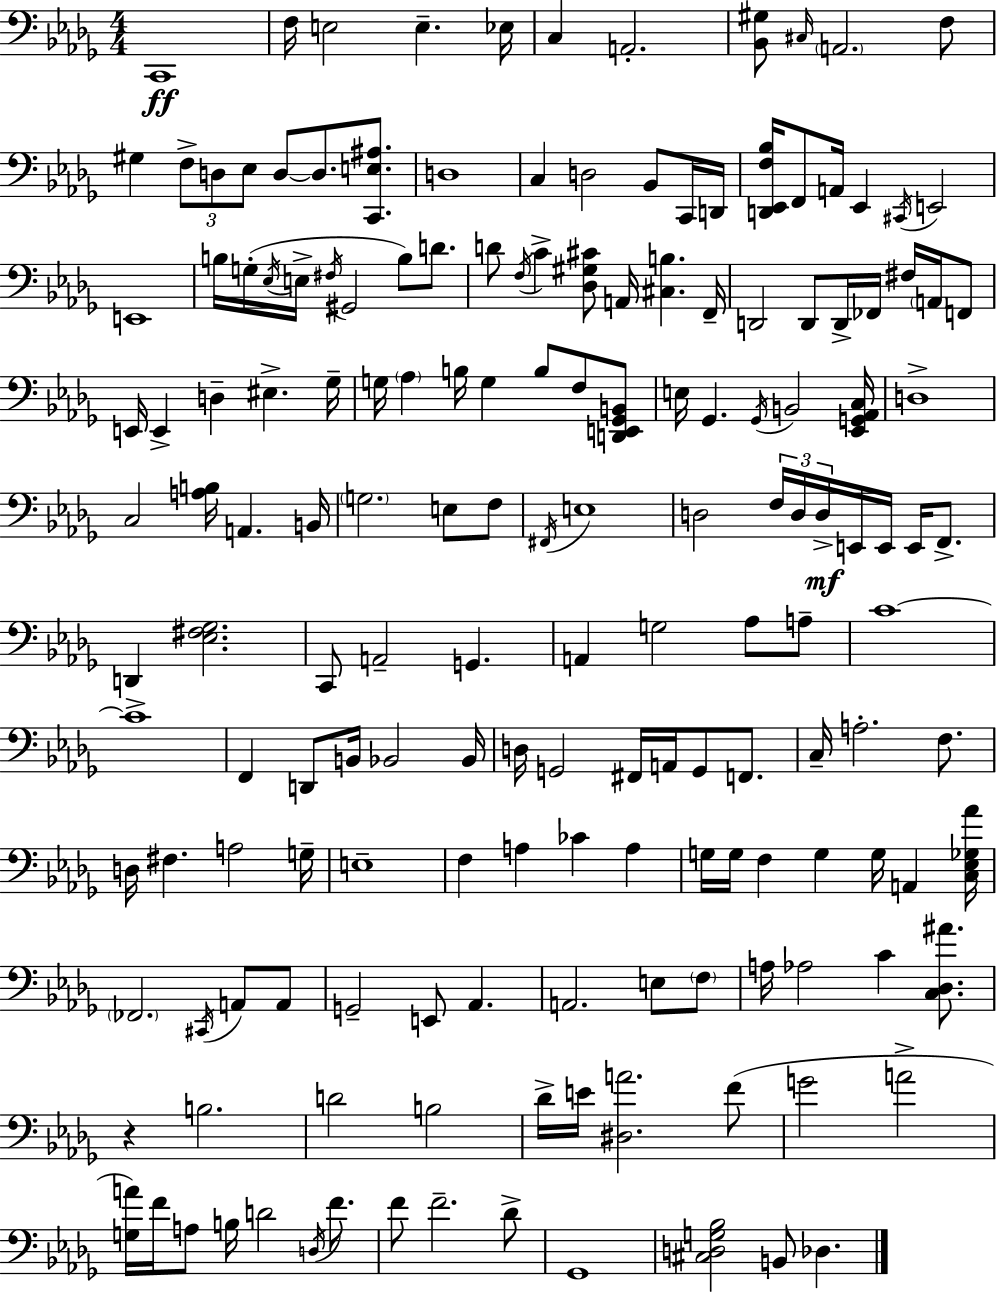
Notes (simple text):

C2/w F3/s E3/h E3/q. Eb3/s C3/q A2/h. [Bb2,G#3]/e {C#3/s} A2/h. F3/e G#3/q 3(F3/e D3/e Eb3/e) D3/e D3/e. [C2,E3,A#3]/e. D3/w C3/q D3/h Bb2/e C2/s D2/s [D2,Eb2,F3,Bb3]/s F2/e A2/s Eb2/q {C#2/s} E2/h E2/w B3/s G3/s {Eb3/s} E3/s {F#3/s} G#2/h B3/e D4/e. D4/e {F3/s} C4/q [Db3,G#3,C#4]/e A2/s [C#3,B3]/q. F2/s D2/h D2/e D2/s Fb2/s F#3/s A2/s F2/e E2/s E2/q D3/q E#3/q. Gb3/s G3/s Ab3/q B3/s G3/q B3/e F3/e [D2,E2,Gb2,B2]/e E3/s Gb2/q. {Gb2/s} B2/h [Eb2,G2,Ab2,C3]/s D3/w C3/h [A3,B3]/s A2/q. B2/s G3/h. E3/e F3/e {F#2/s} E3/w D3/h 3(F3/s D3/s D3/s) E2/s E2/s E2/s F2/e. D2/q [Eb3,F#3,Gb3]/h. C2/e A2/h G2/q. A2/q G3/h Ab3/e A3/e C4/w C4/w F2/q D2/e B2/s Bb2/h Bb2/s D3/s G2/h F#2/s A2/s G2/e F2/e. C3/s A3/h. F3/e. D3/s F#3/q. A3/h G3/s E3/w F3/q A3/q Cb4/q A3/q G3/s G3/s F3/q G3/q G3/s A2/q [C3,Eb3,Gb3,Ab4]/s Fb2/h. {C#2/s} A2/e A2/e G2/h E2/e Ab2/q. A2/h. E3/e F3/e A3/s Ab3/h C4/q [C3,Db3,A#4]/e. R/q B3/h. D4/h B3/h Db4/s E4/s [D#3,A4]/h. F4/e G4/h A4/h [G3,A4]/s F4/s A3/e B3/s D4/h {D3/s} F4/e. F4/e F4/h. Db4/e Gb2/w [C#3,D3,G3,Bb3]/h B2/e Db3/q.